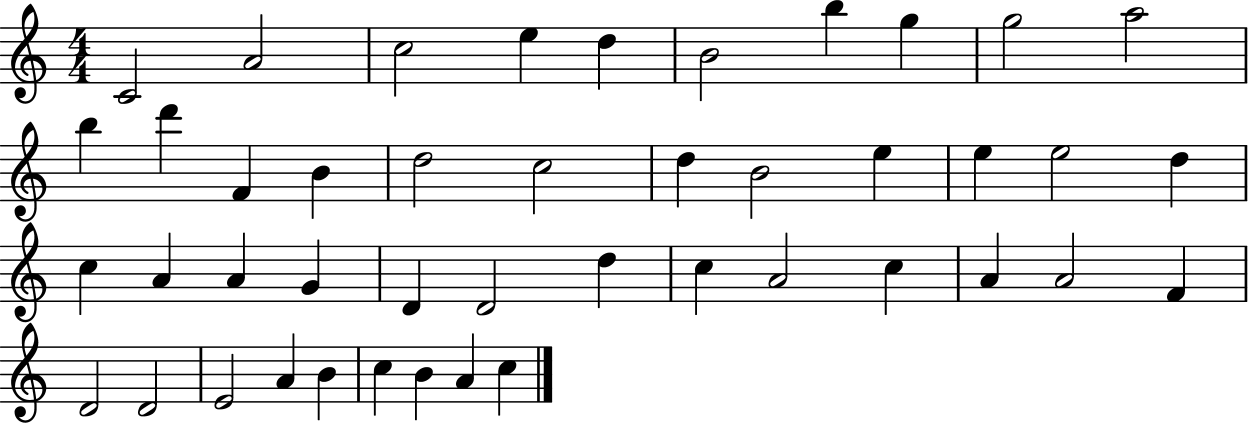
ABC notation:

X:1
T:
M:4/4
L:1/8
K:C
C4 A4 | c4 e2 d2 | B4 b2 g2 | g4 a4 |
b2 d'2 F2 B2 | d4 c4 | d2 B4 e2 | e2 e4 d2 |
c2 A2 A2 G2 | D2 D4 d2 | c2 A4 c2 | A2 A4 F2 |
D4 D4 | E4 A2 B2 | c2 B2 A2 c2 |]